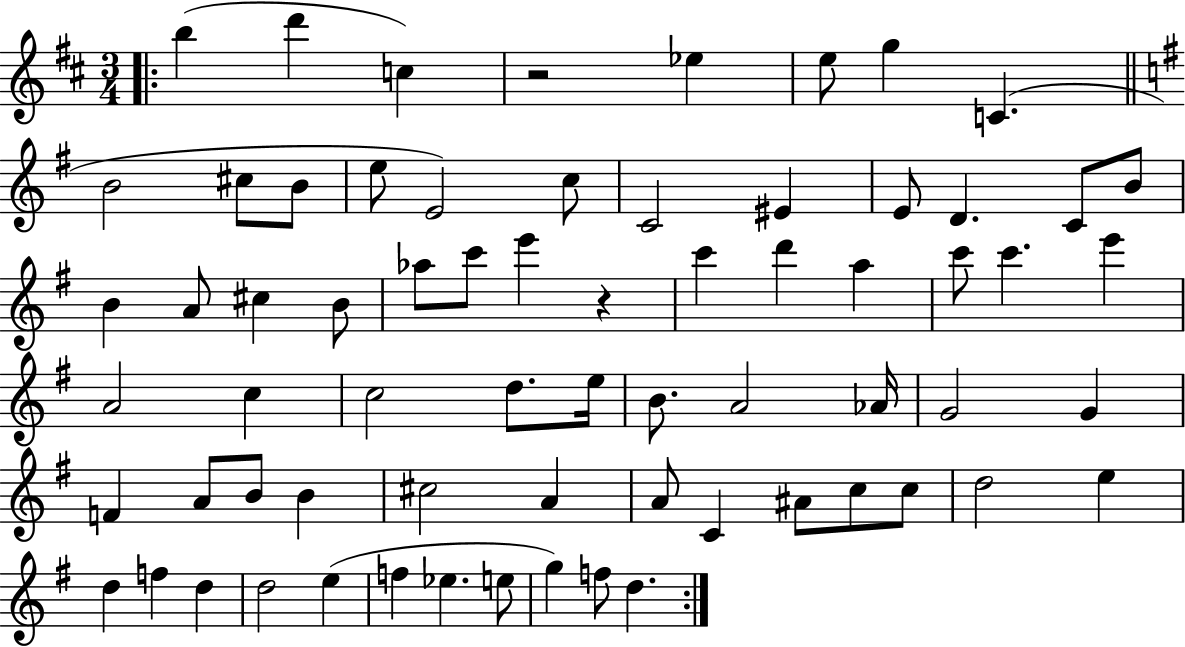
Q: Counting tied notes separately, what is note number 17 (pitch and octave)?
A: D4